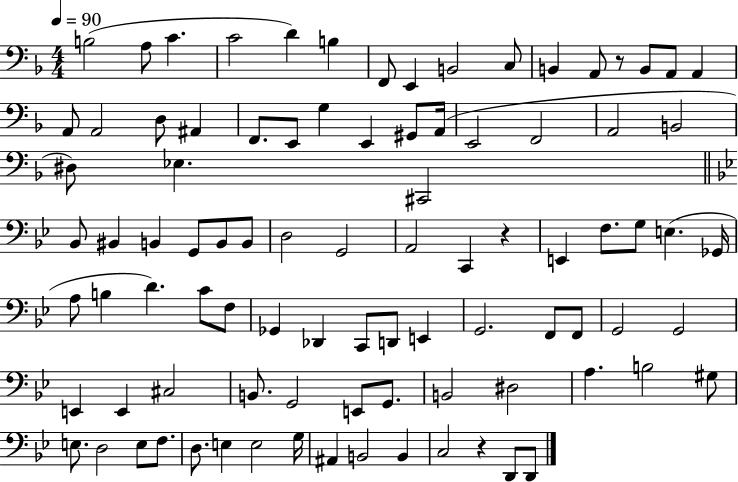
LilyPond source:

{
  \clef bass
  \numericTimeSignature
  \time 4/4
  \key f \major
  \tempo 4 = 90
  b2( a8 c'4. | c'2 d'4) b4 | f,8 e,4 b,2 c8 | b,4 a,8 r8 b,8 a,8 a,4 | \break a,8 a,2 d8 ais,4 | f,8. e,8 g4 e,4 gis,8 a,16( | e,2 f,2 | a,2 b,2 | \break dis8) ees4. cis,2 | \bar "||" \break \key bes \major bes,8 bis,4 b,4 g,8 b,8 b,8 | d2 g,2 | a,2 c,4 r4 | e,4 f8. g8 e4.( ges,16 | \break a8 b4 d'4.) c'8 f8 | ges,4 des,4 c,8 d,8 e,4 | g,2. f,8 f,8 | g,2 g,2 | \break e,4 e,4 cis2 | b,8. g,2 e,8 g,8. | b,2 dis2 | a4. b2 gis8 | \break e8. d2 e8 f8. | d8. e4 e2 g16 | ais,4 b,2 b,4 | c2 r4 d,8 d,8 | \break \bar "|."
}